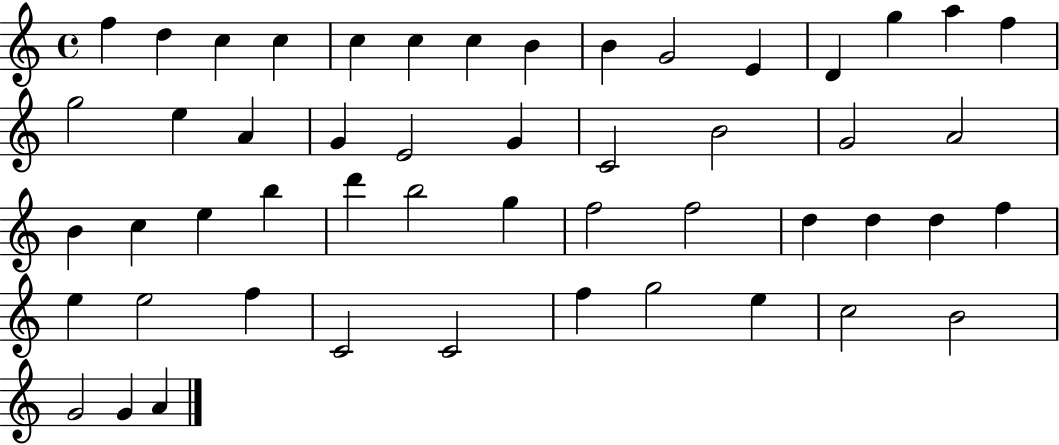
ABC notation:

X:1
T:
M:C
L:1/8
K:C
f2 d2 c2 c2 | c2 c2 c2 B2 | B2 G4 E2 | D2 g2 a2 f2 |
g4 e2 A2 | G2 E4 G2 | C4 B4 | G4 A4 |
B2 c2 e2 b2 | d'2 b4 g2 | f4 f4 | d2 d2 d2 f2 |
e2 e4 f2 | C4 C4 | f2 g4 e2 | c4 B4 |
G4 G2 A2 |]